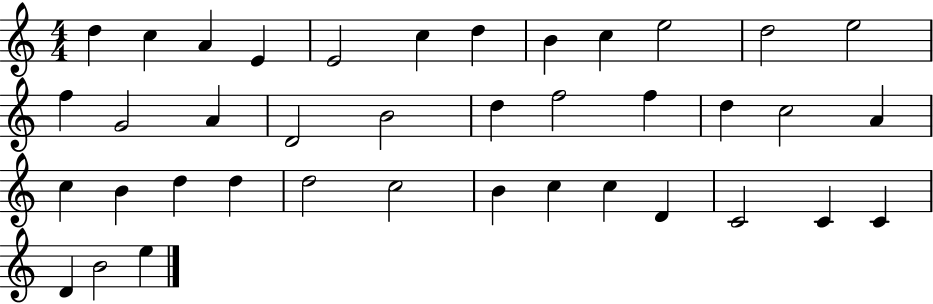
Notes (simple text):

D5/q C5/q A4/q E4/q E4/h C5/q D5/q B4/q C5/q E5/h D5/h E5/h F5/q G4/h A4/q D4/h B4/h D5/q F5/h F5/q D5/q C5/h A4/q C5/q B4/q D5/q D5/q D5/h C5/h B4/q C5/q C5/q D4/q C4/h C4/q C4/q D4/q B4/h E5/q